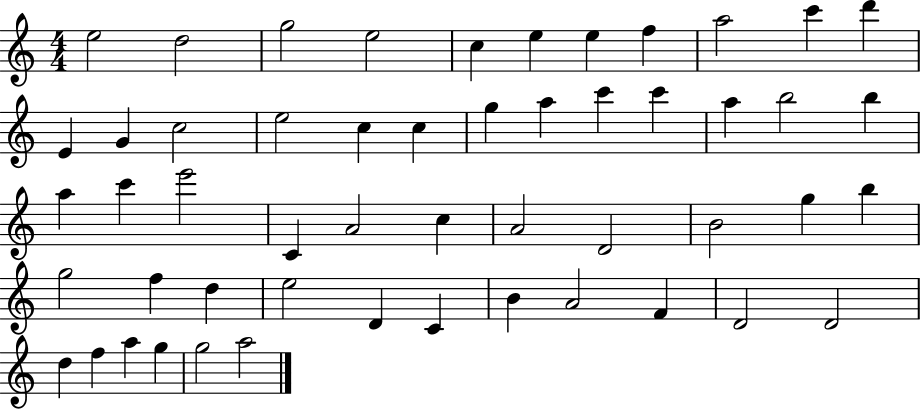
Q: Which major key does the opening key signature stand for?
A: C major